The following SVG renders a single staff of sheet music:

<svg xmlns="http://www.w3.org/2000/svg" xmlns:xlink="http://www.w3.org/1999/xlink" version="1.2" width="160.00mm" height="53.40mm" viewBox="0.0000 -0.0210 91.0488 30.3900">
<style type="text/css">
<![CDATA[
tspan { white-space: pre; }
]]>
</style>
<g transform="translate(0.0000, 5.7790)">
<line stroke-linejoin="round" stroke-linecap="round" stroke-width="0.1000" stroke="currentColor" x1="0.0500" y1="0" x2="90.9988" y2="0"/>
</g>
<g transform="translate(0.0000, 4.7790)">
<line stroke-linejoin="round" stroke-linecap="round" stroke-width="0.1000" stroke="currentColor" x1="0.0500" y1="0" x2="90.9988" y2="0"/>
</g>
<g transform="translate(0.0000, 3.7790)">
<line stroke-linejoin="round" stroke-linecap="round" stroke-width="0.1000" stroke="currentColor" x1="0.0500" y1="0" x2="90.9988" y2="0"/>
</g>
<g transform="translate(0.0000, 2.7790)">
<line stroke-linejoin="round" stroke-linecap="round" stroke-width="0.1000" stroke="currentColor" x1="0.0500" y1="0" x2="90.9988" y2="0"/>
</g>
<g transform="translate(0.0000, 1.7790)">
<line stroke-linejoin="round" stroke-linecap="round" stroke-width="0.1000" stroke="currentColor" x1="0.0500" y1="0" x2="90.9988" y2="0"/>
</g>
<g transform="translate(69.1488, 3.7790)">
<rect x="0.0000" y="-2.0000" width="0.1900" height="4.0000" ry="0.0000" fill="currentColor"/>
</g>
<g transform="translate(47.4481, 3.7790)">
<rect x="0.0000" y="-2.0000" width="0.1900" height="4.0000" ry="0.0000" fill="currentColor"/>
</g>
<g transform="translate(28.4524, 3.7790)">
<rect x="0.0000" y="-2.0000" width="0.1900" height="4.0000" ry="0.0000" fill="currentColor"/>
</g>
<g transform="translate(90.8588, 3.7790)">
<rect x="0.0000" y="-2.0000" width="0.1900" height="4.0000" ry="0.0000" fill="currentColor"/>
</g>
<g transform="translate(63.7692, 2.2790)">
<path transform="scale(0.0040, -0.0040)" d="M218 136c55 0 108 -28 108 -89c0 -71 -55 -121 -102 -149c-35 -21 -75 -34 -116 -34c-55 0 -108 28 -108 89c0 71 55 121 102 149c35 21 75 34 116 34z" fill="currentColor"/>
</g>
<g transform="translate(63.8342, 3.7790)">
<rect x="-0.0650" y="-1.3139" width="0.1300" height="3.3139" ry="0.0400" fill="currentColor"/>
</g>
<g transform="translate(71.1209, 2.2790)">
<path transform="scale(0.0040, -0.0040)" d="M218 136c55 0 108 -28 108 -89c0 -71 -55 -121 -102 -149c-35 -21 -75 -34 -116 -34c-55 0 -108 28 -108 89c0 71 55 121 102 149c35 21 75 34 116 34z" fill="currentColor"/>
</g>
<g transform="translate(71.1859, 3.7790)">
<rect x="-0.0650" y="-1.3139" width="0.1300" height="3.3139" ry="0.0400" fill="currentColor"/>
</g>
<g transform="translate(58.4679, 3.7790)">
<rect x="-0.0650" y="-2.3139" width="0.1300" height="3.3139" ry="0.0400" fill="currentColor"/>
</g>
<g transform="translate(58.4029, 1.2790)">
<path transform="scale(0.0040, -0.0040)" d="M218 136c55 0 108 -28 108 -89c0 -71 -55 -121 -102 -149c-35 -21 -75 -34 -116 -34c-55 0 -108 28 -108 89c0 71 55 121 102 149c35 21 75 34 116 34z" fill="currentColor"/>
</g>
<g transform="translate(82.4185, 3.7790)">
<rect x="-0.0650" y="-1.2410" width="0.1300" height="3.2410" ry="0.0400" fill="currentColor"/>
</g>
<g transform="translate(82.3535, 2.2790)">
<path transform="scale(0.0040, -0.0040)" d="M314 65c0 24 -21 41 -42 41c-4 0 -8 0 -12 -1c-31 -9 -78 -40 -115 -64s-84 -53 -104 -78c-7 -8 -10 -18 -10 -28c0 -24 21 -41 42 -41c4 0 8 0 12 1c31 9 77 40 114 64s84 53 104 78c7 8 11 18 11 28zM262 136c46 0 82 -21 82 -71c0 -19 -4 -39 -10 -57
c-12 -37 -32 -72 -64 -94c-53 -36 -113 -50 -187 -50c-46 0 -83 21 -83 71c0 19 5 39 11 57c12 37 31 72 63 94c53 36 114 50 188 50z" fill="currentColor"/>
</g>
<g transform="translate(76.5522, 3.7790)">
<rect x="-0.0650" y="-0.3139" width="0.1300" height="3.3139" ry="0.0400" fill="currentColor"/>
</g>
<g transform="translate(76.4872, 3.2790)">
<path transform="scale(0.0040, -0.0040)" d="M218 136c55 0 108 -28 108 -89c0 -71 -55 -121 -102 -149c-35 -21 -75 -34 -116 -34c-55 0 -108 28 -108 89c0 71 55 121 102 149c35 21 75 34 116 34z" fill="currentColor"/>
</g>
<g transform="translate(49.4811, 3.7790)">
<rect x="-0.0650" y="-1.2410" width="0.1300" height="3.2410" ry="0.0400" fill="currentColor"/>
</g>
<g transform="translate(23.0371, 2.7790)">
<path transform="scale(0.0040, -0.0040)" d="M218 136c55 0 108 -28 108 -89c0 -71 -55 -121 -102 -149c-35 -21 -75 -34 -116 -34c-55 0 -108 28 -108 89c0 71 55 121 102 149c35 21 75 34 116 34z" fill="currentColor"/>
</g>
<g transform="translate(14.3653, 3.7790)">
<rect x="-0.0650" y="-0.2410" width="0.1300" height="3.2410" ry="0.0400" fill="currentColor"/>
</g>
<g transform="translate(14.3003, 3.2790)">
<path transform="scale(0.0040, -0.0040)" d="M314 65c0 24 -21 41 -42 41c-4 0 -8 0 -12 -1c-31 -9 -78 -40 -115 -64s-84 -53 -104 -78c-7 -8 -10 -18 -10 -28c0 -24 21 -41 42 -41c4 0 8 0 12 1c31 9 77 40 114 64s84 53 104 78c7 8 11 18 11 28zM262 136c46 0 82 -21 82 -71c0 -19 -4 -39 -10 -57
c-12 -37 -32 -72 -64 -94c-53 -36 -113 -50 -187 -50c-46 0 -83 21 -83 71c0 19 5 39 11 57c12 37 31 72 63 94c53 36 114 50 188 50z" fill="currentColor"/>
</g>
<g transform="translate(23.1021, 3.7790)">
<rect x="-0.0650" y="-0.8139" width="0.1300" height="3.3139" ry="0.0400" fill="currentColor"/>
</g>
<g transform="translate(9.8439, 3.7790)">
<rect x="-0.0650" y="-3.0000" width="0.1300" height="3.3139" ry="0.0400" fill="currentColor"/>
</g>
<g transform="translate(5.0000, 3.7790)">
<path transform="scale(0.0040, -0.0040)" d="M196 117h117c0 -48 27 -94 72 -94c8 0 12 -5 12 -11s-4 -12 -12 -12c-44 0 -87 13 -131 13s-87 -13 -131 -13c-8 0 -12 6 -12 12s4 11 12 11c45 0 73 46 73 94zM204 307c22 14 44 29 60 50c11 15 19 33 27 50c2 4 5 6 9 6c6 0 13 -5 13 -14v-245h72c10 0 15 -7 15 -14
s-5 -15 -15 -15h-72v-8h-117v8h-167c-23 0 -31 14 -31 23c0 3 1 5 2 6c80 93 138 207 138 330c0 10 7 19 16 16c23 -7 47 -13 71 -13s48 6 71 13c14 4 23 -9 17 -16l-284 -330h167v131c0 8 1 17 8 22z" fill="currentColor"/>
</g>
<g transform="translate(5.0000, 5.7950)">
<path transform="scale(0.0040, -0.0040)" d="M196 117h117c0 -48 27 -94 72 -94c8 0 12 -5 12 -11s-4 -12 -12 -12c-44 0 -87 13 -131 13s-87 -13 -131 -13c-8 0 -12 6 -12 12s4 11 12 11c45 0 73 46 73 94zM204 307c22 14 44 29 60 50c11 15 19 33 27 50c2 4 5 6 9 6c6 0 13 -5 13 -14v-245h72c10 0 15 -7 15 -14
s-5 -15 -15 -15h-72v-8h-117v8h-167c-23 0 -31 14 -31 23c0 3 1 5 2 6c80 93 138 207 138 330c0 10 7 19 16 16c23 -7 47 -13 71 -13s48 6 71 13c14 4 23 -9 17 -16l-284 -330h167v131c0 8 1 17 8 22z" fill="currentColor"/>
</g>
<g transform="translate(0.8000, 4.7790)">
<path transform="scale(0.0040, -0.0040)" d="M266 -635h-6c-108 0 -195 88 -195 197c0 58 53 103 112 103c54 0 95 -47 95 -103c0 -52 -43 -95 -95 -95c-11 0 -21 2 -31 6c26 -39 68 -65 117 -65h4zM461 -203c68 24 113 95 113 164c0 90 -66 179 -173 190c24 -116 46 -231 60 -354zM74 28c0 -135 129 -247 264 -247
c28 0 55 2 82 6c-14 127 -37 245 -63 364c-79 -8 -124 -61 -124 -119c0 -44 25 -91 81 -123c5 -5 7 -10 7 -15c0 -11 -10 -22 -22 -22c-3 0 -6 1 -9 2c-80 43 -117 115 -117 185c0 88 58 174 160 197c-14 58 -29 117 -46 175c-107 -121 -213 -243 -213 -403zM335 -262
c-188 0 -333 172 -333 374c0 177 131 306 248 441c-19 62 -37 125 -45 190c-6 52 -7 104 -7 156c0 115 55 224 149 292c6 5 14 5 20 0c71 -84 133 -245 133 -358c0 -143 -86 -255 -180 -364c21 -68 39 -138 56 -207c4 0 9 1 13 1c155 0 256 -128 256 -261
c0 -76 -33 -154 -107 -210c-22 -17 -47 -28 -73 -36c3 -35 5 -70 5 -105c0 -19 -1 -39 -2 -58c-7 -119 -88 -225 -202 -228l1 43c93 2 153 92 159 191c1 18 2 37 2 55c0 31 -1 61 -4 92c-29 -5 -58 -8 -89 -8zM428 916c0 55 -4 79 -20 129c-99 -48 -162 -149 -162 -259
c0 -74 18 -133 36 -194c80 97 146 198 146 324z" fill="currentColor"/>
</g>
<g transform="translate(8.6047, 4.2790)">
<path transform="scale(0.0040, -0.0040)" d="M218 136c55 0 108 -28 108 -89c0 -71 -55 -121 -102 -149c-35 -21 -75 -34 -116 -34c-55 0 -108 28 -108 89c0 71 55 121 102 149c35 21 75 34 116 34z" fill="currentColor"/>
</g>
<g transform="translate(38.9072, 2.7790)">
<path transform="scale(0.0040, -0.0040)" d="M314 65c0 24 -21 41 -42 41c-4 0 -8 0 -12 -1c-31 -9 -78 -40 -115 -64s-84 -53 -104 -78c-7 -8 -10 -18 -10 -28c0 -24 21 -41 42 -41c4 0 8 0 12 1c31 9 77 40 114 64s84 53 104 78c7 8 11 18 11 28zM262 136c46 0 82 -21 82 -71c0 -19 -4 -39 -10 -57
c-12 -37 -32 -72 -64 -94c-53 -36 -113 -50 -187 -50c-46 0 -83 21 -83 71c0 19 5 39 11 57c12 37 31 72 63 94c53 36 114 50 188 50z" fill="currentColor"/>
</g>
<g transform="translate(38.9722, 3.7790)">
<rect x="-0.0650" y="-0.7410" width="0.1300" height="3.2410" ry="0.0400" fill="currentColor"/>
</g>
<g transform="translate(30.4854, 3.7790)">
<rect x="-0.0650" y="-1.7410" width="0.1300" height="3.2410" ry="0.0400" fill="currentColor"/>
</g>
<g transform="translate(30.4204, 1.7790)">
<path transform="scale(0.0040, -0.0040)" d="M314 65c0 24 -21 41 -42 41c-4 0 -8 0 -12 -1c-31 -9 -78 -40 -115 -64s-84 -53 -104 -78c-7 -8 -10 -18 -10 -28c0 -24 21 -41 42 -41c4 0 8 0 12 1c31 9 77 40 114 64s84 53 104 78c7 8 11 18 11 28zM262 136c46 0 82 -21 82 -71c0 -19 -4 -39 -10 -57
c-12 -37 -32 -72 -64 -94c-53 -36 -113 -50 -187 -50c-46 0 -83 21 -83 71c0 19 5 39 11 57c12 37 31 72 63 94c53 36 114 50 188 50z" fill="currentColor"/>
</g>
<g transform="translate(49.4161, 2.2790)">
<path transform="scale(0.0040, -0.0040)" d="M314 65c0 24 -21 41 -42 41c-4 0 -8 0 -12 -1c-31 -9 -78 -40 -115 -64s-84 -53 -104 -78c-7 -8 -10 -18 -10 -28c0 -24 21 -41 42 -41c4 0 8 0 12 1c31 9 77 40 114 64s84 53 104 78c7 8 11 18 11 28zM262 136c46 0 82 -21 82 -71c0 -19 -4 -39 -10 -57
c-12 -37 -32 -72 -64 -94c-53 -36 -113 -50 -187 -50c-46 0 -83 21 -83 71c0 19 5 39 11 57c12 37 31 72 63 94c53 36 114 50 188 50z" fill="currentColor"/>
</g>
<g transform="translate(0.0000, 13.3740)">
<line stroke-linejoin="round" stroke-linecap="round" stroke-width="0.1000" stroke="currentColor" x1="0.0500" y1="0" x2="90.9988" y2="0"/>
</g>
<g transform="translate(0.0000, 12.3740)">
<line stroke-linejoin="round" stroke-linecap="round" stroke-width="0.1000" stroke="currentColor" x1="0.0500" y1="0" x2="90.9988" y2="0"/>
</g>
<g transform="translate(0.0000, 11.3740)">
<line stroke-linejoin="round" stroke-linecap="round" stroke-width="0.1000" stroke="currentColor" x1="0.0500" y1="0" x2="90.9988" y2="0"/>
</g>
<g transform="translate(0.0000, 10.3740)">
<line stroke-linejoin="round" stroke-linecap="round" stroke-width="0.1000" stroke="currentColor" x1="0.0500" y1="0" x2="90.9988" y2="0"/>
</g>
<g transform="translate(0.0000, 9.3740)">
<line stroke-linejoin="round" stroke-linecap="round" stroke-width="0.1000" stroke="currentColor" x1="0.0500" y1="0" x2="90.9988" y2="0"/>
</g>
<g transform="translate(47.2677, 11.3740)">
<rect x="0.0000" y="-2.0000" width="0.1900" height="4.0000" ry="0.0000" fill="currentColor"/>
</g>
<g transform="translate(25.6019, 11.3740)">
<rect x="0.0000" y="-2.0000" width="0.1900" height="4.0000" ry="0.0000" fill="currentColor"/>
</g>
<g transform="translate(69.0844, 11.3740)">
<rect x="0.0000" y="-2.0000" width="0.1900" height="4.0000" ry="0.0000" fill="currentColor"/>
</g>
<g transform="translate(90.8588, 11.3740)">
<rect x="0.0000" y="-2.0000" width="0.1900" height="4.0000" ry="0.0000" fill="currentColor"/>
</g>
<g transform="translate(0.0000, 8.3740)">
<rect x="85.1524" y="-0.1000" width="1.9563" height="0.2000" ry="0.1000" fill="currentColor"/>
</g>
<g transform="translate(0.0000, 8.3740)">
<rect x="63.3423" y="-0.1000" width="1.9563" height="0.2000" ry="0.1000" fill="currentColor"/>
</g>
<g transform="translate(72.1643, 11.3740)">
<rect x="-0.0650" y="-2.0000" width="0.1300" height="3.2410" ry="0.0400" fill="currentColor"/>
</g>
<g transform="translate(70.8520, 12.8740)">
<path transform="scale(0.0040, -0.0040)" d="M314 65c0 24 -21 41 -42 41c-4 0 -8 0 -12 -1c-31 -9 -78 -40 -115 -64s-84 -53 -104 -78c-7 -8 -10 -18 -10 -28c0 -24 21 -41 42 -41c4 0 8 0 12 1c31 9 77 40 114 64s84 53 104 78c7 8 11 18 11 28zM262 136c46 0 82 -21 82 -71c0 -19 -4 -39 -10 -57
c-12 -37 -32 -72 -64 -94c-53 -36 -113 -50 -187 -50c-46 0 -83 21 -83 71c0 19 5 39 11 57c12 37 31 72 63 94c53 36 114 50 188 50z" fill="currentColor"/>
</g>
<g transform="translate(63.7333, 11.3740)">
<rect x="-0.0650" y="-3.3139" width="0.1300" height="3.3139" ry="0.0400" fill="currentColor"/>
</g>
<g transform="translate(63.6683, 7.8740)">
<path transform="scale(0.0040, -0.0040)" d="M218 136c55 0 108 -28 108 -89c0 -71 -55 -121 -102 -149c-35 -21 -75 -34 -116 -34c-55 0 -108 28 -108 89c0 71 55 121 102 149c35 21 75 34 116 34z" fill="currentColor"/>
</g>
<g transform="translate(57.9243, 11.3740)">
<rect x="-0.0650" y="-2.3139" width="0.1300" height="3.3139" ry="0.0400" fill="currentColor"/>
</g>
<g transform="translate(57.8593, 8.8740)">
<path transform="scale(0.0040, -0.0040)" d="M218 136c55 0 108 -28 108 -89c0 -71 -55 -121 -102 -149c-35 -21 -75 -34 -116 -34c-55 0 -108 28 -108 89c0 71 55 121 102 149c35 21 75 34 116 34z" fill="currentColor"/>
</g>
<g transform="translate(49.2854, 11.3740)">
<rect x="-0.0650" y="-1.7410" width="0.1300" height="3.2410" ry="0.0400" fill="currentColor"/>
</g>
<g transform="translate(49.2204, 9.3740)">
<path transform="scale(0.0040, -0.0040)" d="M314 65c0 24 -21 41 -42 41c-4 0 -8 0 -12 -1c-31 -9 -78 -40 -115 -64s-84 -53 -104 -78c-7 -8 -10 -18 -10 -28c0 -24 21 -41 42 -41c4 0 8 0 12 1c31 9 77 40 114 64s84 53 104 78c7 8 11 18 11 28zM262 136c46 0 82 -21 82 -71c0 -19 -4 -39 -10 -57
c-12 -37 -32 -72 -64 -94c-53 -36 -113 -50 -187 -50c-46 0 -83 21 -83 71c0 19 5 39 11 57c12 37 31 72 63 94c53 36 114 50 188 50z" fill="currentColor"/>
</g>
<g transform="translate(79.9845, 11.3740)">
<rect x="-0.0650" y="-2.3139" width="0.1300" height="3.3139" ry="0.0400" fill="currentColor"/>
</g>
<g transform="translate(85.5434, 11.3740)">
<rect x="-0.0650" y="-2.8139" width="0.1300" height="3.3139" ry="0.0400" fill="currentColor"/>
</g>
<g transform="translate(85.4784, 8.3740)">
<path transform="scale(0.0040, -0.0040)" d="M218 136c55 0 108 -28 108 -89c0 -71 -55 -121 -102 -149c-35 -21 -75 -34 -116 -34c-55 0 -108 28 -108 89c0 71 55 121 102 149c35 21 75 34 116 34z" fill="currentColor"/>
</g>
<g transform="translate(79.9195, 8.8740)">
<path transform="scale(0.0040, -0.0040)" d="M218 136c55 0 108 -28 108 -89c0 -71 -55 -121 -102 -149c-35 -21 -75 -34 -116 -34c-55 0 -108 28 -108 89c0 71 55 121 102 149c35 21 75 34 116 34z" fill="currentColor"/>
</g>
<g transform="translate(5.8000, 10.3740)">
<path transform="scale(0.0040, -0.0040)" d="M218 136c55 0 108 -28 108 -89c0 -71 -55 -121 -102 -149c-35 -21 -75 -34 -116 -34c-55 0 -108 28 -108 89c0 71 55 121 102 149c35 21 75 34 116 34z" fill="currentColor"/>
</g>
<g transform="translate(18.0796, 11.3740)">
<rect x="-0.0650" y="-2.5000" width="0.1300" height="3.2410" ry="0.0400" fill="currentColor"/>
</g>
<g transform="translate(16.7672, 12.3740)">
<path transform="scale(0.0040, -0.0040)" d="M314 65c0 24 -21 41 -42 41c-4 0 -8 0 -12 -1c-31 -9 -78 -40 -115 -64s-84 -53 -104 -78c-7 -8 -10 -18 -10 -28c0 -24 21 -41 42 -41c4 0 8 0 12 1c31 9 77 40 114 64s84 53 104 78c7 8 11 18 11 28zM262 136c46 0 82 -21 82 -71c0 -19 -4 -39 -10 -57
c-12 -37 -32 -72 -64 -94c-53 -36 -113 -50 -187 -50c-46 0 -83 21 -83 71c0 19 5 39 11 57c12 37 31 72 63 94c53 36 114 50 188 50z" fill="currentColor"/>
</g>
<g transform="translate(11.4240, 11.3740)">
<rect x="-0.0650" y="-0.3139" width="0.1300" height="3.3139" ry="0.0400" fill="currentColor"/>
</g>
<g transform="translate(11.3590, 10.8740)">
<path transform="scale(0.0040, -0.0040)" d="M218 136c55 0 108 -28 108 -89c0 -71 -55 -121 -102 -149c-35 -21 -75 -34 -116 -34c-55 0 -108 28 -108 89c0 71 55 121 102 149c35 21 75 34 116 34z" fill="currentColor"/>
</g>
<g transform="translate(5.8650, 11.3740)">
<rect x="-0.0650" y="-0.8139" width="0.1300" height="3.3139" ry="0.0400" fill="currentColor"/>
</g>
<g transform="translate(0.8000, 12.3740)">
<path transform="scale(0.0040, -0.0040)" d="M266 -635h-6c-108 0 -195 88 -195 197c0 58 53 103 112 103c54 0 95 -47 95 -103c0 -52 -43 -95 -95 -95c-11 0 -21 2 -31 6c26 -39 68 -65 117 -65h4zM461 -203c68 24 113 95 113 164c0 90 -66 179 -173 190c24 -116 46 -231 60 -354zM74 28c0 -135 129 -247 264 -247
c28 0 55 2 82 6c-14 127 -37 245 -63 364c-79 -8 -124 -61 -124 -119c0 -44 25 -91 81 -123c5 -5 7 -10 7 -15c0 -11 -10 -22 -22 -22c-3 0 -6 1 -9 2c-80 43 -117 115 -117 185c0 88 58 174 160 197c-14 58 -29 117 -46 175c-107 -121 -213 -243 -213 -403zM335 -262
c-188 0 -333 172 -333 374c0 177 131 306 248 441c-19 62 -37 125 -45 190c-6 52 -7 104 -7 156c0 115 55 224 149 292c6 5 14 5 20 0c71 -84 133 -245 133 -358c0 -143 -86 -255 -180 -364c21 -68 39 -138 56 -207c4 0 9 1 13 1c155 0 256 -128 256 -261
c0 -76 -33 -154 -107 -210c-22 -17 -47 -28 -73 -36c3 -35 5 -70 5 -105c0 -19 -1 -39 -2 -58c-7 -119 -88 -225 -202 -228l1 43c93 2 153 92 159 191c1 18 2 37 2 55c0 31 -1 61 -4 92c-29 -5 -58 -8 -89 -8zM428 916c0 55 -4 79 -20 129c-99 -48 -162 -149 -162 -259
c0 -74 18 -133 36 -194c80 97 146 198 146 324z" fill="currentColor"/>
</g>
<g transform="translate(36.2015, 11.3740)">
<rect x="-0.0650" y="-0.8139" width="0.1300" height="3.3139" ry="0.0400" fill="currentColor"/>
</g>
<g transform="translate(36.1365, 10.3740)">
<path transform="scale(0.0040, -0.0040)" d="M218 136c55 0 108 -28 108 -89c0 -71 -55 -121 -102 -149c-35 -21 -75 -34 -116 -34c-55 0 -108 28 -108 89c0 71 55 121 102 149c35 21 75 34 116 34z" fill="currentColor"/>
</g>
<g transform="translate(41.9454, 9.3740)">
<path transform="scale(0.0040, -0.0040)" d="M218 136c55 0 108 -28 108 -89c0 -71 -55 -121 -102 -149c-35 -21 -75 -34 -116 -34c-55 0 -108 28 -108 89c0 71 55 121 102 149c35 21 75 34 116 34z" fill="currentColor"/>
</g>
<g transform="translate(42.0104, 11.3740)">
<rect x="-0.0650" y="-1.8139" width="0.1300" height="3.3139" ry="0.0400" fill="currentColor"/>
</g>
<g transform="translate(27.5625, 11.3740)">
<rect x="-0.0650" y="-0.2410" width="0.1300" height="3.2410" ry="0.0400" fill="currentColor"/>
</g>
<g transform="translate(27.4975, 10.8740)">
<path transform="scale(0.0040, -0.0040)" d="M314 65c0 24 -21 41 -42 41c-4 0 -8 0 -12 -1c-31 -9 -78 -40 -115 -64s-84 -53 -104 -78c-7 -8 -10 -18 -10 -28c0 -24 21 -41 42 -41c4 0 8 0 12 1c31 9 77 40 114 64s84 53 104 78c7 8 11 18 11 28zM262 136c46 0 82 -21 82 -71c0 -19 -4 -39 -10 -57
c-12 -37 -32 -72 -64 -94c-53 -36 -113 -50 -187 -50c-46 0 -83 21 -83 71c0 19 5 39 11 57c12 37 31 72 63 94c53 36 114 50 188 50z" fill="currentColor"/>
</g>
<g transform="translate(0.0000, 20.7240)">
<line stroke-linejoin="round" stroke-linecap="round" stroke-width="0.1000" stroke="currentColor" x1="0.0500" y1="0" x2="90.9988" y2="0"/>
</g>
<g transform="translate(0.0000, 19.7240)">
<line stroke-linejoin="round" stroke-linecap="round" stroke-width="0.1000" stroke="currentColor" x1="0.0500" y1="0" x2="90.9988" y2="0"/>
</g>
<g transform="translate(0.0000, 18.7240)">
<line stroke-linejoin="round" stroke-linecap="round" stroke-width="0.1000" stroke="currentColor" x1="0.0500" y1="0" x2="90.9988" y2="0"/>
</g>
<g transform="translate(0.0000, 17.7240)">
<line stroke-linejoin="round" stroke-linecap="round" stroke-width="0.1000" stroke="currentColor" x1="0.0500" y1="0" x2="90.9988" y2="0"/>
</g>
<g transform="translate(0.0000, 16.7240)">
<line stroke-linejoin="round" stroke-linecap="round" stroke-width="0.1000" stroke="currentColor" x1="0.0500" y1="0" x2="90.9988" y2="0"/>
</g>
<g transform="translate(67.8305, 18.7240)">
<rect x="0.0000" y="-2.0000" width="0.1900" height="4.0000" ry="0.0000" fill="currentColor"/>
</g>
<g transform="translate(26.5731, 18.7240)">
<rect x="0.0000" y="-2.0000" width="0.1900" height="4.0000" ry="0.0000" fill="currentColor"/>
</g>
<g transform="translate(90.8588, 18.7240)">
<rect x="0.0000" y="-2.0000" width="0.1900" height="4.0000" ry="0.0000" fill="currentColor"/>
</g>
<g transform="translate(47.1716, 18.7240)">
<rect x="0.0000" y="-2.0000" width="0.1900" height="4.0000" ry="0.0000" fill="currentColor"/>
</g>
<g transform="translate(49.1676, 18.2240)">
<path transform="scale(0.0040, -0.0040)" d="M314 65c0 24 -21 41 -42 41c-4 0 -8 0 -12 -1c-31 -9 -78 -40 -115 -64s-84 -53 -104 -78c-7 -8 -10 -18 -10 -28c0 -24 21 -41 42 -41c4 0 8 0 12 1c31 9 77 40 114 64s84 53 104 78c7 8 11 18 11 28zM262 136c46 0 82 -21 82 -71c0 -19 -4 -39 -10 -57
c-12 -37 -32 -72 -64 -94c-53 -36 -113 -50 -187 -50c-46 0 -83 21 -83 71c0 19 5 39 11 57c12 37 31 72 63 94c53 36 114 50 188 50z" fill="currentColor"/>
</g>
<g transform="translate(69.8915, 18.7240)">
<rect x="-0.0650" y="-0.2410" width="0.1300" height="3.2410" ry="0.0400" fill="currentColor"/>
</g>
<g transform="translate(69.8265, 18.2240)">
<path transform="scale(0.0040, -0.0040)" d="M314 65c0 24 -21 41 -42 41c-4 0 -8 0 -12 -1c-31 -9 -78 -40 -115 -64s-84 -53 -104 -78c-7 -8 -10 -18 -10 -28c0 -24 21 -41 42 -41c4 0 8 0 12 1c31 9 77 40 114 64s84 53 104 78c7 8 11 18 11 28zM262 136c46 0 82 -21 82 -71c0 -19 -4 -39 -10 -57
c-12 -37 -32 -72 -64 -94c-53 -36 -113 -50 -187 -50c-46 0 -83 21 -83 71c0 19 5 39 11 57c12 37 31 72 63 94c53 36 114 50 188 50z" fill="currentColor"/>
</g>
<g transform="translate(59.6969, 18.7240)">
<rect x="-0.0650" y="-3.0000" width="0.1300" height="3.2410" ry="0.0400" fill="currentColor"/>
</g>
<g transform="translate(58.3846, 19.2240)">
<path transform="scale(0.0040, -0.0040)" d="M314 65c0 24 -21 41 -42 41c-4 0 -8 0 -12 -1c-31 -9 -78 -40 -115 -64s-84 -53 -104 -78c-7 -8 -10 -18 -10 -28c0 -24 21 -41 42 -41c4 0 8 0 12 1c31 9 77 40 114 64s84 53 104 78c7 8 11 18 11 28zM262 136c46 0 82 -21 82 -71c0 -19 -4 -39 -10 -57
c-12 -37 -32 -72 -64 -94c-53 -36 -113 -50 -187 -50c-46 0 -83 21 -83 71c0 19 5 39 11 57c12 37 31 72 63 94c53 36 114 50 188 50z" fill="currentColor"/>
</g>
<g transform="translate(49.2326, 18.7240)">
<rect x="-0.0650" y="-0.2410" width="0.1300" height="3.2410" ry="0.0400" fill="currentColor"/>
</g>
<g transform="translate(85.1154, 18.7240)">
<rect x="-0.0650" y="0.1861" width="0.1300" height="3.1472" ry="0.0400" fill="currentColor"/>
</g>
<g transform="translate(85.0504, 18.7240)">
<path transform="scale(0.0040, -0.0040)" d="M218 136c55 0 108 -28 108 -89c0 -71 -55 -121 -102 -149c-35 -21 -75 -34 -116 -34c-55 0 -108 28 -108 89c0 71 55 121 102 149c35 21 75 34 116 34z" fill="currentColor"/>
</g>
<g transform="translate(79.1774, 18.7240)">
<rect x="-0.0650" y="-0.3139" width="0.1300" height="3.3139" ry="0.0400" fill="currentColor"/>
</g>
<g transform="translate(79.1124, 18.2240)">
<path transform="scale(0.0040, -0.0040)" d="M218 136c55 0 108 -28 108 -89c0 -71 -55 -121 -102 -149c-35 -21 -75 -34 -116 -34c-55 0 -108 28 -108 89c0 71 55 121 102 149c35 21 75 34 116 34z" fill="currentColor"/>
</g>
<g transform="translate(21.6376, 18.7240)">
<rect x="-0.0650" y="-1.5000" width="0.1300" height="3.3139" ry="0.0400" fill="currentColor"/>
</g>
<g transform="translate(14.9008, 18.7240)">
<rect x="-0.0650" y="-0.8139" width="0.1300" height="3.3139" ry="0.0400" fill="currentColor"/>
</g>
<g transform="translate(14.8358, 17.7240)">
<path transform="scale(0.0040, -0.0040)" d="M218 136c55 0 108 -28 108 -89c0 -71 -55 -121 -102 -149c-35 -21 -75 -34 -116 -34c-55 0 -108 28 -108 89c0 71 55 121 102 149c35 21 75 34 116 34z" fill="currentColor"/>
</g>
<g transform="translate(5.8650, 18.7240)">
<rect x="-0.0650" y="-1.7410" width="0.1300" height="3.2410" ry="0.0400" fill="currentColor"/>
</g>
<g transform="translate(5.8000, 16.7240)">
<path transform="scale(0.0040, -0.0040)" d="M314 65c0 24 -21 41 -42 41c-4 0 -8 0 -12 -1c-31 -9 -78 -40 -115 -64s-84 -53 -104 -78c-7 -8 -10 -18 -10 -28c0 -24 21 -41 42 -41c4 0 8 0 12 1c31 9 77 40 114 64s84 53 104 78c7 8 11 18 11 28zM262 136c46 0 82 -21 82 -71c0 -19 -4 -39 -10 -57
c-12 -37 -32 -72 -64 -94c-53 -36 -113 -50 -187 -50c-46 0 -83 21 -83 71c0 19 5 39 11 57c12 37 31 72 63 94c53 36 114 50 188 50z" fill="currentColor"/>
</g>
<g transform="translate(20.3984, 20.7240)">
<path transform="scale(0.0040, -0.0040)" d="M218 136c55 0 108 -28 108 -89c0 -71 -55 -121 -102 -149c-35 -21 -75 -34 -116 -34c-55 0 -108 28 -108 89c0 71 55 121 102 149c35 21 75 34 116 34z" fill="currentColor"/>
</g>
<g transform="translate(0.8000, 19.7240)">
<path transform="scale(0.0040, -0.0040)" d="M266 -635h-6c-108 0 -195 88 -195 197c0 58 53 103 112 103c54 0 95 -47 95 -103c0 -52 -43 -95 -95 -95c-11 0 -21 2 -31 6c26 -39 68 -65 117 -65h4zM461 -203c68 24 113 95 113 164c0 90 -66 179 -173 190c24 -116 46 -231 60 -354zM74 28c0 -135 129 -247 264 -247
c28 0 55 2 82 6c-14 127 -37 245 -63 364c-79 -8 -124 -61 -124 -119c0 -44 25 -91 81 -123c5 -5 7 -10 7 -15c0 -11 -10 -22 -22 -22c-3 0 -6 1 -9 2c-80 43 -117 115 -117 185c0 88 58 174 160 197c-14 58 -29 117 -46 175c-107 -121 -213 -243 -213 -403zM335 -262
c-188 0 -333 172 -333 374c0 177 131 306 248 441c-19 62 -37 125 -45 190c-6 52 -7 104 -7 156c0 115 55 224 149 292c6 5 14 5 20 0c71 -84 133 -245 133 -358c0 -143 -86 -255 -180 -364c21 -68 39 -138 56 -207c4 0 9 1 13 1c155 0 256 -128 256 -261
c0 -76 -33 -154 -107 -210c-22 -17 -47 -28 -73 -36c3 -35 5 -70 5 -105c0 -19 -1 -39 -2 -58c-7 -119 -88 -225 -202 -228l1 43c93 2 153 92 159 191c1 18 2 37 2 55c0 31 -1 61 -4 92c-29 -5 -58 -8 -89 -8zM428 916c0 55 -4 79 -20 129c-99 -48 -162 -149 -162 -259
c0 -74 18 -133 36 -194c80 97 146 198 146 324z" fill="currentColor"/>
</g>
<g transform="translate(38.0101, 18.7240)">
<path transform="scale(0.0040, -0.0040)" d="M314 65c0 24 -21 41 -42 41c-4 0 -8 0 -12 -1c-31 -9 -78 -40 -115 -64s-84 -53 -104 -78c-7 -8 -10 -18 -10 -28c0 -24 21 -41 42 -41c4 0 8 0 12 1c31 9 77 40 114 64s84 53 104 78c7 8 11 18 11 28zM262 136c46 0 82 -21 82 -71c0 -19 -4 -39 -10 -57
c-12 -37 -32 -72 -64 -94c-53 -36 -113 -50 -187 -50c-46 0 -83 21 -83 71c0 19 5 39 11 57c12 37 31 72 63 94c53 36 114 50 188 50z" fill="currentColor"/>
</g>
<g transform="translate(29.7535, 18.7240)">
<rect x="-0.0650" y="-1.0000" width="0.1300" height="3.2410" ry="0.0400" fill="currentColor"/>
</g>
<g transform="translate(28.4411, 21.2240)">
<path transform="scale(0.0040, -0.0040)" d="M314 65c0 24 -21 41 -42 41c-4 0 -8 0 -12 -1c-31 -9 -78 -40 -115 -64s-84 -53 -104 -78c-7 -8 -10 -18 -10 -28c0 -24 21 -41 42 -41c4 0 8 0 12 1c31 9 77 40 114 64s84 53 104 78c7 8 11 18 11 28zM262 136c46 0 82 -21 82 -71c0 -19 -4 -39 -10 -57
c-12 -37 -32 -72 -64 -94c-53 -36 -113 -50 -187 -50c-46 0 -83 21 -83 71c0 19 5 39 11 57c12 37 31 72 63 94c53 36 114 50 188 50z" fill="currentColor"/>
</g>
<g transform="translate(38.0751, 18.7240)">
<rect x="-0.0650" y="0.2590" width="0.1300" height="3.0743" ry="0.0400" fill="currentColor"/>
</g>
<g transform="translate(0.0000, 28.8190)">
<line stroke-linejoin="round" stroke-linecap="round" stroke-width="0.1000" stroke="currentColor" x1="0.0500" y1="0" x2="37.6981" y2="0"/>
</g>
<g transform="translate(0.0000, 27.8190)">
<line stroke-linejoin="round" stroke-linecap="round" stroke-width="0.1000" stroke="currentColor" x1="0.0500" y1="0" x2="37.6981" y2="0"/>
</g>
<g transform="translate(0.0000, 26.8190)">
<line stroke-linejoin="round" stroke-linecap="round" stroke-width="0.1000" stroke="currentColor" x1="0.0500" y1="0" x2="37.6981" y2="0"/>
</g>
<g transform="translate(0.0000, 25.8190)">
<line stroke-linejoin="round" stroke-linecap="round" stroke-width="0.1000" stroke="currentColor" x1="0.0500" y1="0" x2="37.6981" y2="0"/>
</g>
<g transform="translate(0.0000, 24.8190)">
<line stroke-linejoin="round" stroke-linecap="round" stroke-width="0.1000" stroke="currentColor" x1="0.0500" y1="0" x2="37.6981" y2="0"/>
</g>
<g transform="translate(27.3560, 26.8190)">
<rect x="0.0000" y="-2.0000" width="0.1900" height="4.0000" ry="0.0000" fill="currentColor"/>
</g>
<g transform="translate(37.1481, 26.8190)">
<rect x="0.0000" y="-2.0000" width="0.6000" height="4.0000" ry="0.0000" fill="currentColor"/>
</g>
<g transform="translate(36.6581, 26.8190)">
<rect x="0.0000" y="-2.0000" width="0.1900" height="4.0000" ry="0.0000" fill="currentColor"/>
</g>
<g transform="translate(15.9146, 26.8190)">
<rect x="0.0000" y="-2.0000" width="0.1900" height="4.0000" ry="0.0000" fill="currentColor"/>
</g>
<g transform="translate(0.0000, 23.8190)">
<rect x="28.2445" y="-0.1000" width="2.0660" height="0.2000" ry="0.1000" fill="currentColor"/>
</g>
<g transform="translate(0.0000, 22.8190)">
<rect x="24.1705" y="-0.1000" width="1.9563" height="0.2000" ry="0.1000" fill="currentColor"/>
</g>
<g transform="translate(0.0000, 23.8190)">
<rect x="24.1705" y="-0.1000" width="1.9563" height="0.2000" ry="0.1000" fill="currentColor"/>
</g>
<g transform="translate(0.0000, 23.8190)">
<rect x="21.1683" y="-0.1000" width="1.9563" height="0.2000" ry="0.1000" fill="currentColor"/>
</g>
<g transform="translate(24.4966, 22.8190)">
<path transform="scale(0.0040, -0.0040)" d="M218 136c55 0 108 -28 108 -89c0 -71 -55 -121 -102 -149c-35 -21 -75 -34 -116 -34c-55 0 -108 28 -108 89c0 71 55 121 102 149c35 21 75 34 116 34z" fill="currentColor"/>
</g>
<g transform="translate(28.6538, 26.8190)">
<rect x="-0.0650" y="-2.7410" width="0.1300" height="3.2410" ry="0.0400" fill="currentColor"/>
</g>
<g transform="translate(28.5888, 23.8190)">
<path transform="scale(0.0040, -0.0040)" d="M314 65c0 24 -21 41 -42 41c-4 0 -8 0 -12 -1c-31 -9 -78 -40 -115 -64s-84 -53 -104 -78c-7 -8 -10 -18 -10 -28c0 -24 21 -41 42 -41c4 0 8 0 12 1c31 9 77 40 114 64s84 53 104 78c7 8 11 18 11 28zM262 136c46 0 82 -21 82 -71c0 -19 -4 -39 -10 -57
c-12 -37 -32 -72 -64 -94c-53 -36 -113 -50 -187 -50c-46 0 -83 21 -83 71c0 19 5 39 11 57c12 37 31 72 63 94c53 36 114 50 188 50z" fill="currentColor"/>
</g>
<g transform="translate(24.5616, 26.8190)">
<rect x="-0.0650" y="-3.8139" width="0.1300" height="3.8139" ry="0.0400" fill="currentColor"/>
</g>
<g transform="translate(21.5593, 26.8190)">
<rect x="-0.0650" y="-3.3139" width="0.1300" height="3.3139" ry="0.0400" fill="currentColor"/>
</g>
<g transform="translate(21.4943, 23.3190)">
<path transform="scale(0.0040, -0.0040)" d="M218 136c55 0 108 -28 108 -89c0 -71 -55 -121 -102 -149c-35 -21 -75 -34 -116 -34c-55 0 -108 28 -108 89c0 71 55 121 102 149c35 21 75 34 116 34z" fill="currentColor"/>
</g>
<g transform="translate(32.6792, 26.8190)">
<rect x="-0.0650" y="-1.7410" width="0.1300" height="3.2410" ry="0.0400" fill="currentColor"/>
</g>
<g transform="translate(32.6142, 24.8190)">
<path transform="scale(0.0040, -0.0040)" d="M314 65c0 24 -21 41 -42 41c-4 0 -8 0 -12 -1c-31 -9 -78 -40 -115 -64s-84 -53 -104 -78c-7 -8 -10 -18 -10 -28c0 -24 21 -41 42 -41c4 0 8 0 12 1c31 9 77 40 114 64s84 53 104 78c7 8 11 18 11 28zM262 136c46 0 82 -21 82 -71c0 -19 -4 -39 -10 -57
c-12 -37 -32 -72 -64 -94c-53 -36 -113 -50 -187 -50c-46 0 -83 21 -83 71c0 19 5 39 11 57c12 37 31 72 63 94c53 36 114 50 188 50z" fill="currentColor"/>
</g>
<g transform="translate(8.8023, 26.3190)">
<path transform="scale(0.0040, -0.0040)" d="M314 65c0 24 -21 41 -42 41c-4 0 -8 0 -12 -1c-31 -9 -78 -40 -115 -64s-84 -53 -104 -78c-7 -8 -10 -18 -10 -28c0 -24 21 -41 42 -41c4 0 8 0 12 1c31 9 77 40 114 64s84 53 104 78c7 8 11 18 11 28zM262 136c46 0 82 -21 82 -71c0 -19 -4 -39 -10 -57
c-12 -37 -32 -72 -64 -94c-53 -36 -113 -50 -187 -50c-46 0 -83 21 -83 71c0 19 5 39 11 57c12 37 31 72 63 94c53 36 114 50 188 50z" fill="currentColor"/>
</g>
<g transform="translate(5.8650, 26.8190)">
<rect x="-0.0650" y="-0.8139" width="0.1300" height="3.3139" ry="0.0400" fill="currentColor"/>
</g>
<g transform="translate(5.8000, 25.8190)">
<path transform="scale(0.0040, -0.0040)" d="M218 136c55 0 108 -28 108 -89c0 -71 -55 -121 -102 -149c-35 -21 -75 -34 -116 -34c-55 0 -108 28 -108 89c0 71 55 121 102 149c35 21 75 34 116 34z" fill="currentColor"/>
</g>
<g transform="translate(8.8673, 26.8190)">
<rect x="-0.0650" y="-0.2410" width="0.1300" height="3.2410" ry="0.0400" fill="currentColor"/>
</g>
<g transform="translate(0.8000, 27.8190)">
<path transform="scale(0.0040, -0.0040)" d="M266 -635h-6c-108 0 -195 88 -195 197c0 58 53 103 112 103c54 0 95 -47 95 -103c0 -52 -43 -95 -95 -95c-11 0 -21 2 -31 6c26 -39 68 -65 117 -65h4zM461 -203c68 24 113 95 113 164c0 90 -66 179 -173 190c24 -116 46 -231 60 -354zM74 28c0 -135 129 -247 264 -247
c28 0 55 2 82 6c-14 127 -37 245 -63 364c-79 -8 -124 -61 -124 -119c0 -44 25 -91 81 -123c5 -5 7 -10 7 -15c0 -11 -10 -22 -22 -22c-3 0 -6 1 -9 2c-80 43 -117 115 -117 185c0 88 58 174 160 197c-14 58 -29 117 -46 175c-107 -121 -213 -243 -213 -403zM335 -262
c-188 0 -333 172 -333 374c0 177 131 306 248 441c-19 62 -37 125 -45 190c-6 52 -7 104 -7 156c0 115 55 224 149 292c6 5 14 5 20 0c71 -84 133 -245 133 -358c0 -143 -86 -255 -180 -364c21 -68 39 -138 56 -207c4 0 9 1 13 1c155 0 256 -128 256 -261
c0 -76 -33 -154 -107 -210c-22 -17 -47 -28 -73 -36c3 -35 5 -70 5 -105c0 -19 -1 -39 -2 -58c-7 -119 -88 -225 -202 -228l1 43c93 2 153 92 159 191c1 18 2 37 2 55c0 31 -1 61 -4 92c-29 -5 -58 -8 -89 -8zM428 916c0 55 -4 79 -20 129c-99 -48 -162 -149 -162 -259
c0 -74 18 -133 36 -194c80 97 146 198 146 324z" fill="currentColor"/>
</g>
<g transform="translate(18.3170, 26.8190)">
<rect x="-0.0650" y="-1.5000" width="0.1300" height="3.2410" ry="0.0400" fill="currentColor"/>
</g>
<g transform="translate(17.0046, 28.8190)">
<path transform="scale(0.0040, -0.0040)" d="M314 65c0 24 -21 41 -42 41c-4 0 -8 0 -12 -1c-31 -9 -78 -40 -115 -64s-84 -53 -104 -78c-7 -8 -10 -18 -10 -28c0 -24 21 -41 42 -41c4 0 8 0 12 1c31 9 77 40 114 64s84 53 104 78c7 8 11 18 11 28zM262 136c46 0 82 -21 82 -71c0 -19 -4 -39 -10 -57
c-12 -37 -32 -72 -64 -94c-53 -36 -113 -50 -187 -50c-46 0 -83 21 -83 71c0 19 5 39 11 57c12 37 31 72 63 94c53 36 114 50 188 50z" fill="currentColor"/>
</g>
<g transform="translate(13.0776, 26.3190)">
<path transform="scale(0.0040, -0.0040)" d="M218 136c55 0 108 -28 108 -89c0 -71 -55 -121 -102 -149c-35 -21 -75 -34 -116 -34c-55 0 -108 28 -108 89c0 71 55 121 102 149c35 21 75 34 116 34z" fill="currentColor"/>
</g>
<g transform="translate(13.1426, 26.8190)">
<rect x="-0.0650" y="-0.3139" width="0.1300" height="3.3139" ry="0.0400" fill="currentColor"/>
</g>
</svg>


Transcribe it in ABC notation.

X:1
T:
M:4/4
L:1/8
K:C
A2 c4 d2 | f4 d4 | e4 g2 e2 | e2 c2 e4 |
d2 c2 G4 | c4 d2 f2 | f4 g2 b2 | F4 g2 a2 |
f4 d2 E2 | D4 B4 | c4 A4 | c4 c2 B2 |
d2 c4 c2 | E4 b2 c'2 | a4 f4 |]